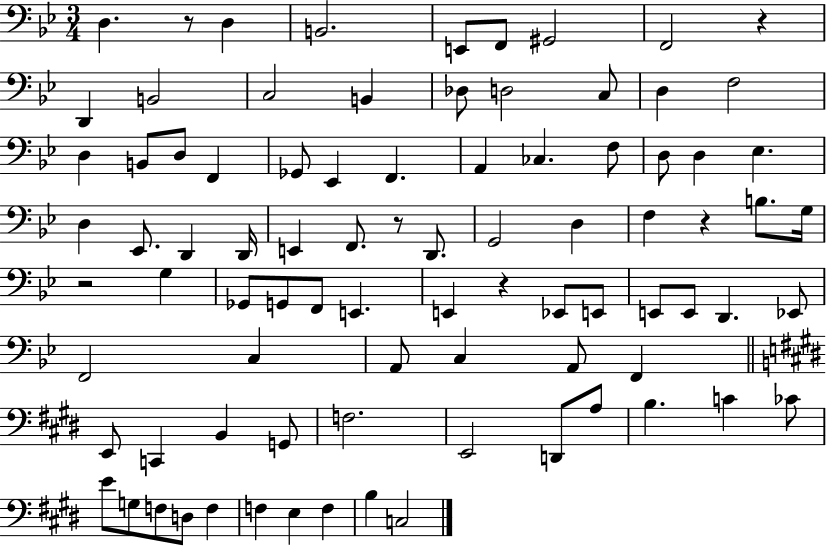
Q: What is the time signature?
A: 3/4